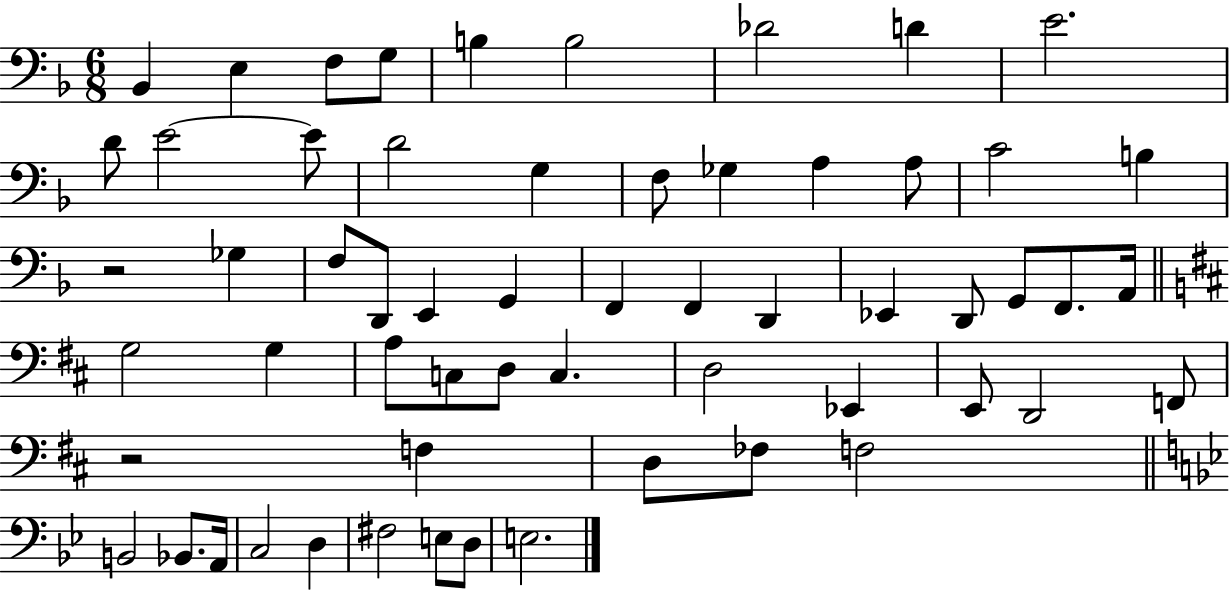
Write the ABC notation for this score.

X:1
T:
M:6/8
L:1/8
K:F clef=bass
B,,2 E,2 F, G, | =B,2 =B,4 | _D4 =D2 | E6 |
D E4- E | D4 G,2 | F, _G,2 A,2 A, | C4 =B,2 |
z4 _G,2 | F, D,, E,,2 G,,2 | F,,2 F,,2 D,,2 | _E,,2 D,, G,, F,,3/2 A,,/2 ||
K:D clef=bass
G,4 G,2 | A, =C, D, =C,3 | D,4 _E,,2 | E,, D,,4 =F,, |
z4 =F,2 | D, _F, =F,4 ||
K:Bb clef=bass
=B,,4 _B,,3/2 A,,/2 | C,4 D,2 | ^F,4 =E, D, | =E,6 |]